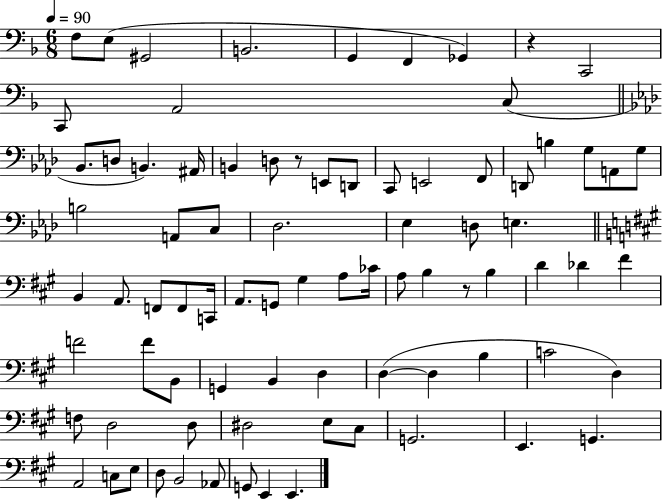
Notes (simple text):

F3/e E3/e G#2/h B2/h. G2/q F2/q Gb2/q R/q C2/h C2/e A2/h C3/e Bb2/e. D3/e B2/q. A#2/s B2/q D3/e R/e E2/e D2/e C2/e E2/h F2/e D2/e B3/q G3/e A2/e G3/e B3/h A2/e C3/e Db3/h. Eb3/q D3/e E3/q. B2/q A2/e. F2/e F2/e C2/s A2/e. G2/e G#3/q A3/e Cb4/s A3/e B3/q R/e B3/q D4/q Db4/q F#4/q F4/h F4/e B2/e G2/q B2/q D3/q D3/q D3/q B3/q C4/h D3/q F3/e D3/h D3/e D#3/h E3/e C#3/e G2/h. E2/q. G2/q. A2/h C3/e E3/e D3/e B2/h Ab2/e G2/e E2/q E2/q.